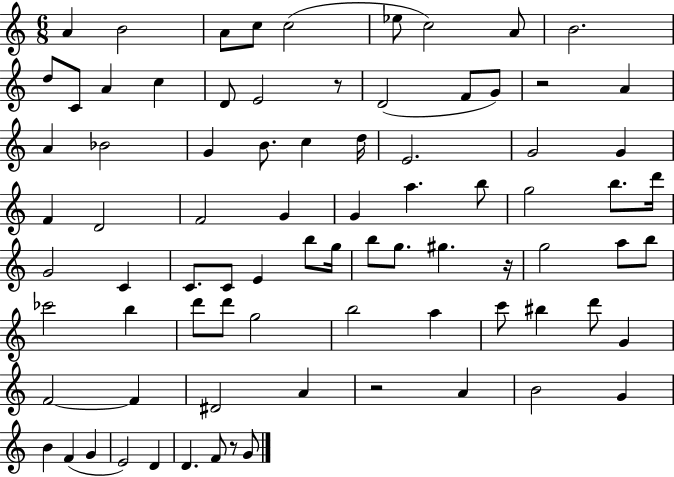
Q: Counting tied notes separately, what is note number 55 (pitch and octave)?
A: D6